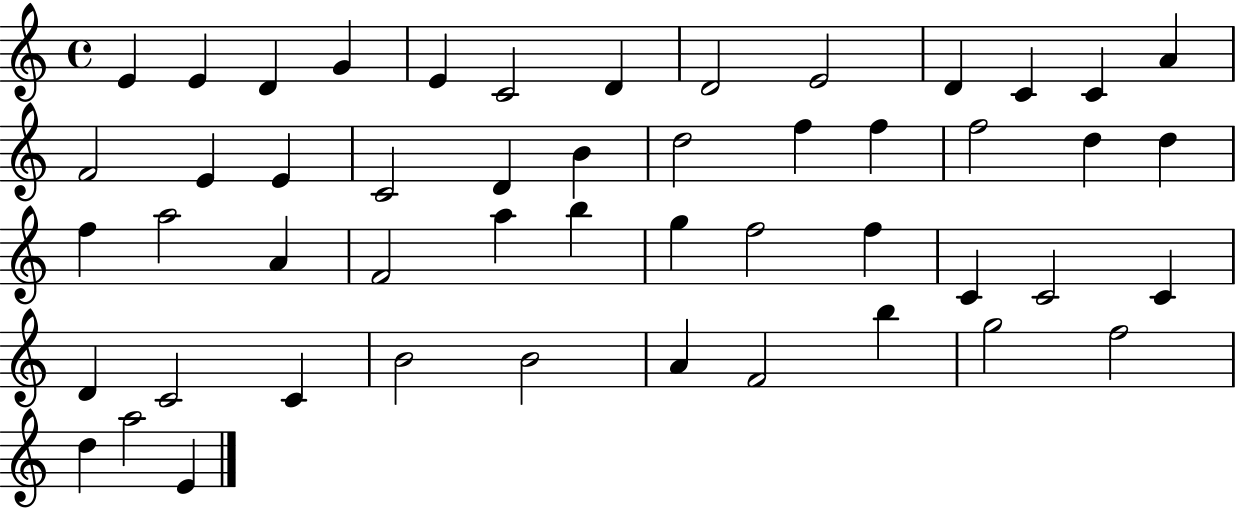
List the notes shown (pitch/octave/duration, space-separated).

E4/q E4/q D4/q G4/q E4/q C4/h D4/q D4/h E4/h D4/q C4/q C4/q A4/q F4/h E4/q E4/q C4/h D4/q B4/q D5/h F5/q F5/q F5/h D5/q D5/q F5/q A5/h A4/q F4/h A5/q B5/q G5/q F5/h F5/q C4/q C4/h C4/q D4/q C4/h C4/q B4/h B4/h A4/q F4/h B5/q G5/h F5/h D5/q A5/h E4/q